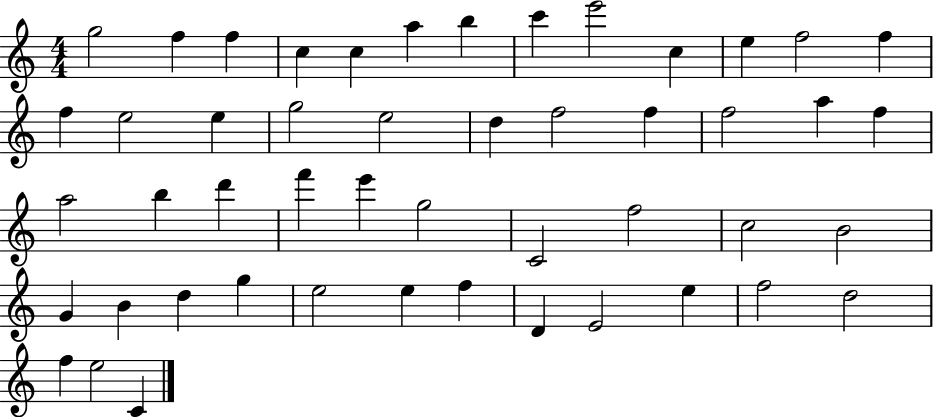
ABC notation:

X:1
T:
M:4/4
L:1/8
K:C
g4 f2 f2 | c2 c2 a2 b2 | c'2 e'4 c2 | e2 f4 f2 |
f2 e4 e2 | g4 e4 | d2 f4 f2 | f4 a2 f2 |
a4 b2 d'2 | f'2 e'2 g4 | C4 f4 | c4 B4 |
G2 B2 d2 g2 | e4 e2 f2 | D2 E4 e2 | f4 d4 |
f2 e4 C2 |]